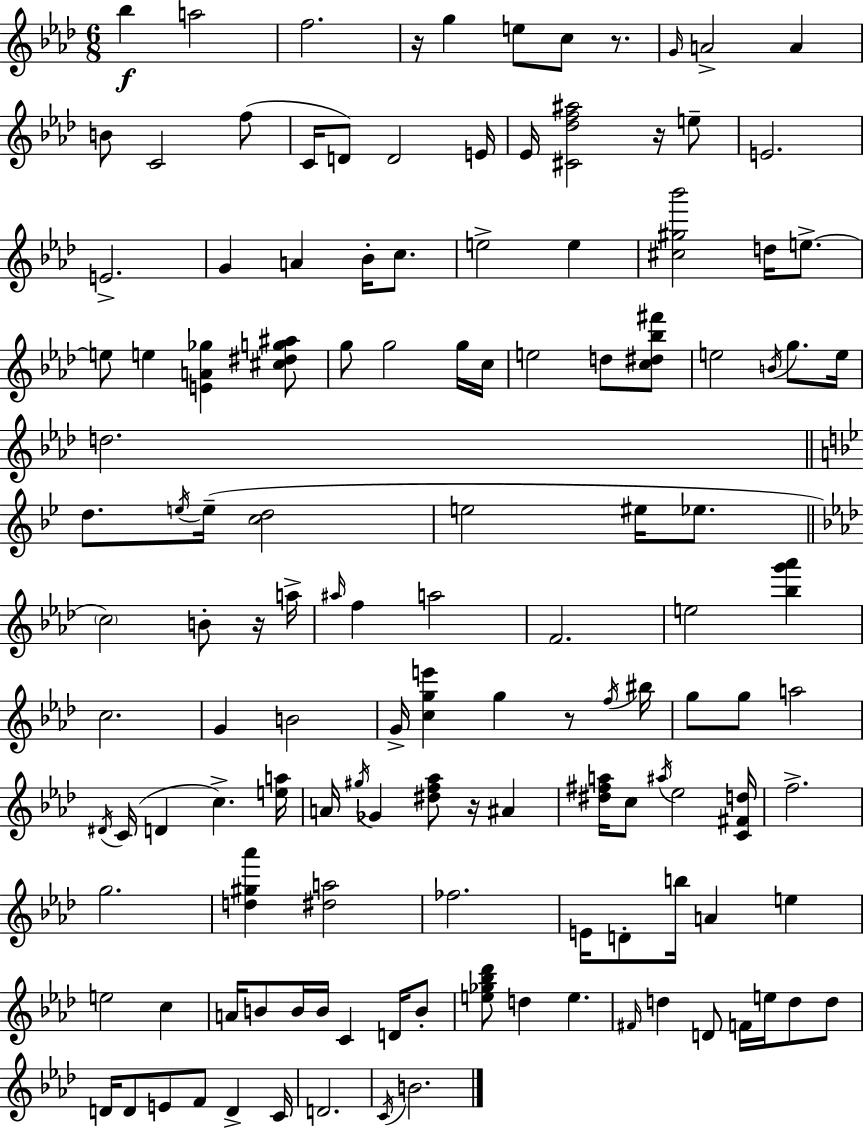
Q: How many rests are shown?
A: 6